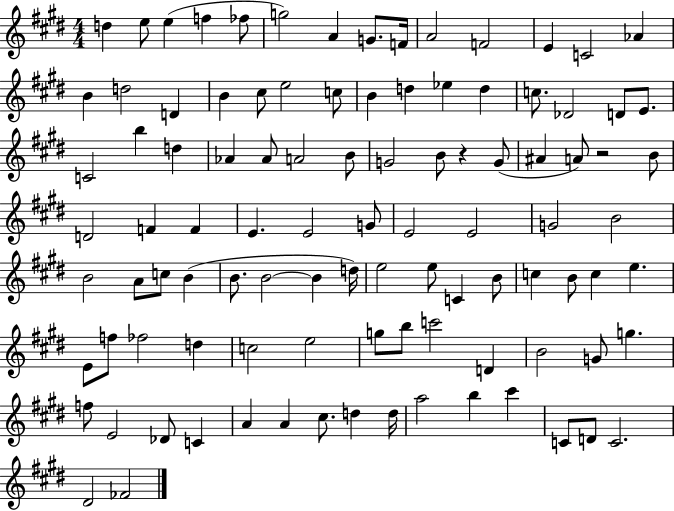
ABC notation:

X:1
T:
M:4/4
L:1/8
K:E
=d2 e (e2 =f2 _f | =g4) A2 =G3/2 =F/2 | A4 =F4 | E2 =C4 _A2 |
B2 =d4 =D2 | B2 c e4 =c | B2 =d2 _e2 =d2 | =c3/2 _D4 =D E3/2 |
=C4 b2 =d2 | _A2 _A =A4 B | =G4 B z2 (=G | ^A2 =A) z4 B |
=D4 =F2 =F2 | E3 E4 =G | E4 E4 | =G4 B4 |
B4 A =c (B2 | B3/2 B4- B2 =d/2) | e4 e =C2 B | =c2 B =c2 e3 |
E =f _f4 =d2 | =c4 e4 | =g b =c'4 =D2 | B4 =G =g3 |
=f E4 _D =C2 | A2 A2 c3/2 =d2 =d/2 | a4 b2 c'2 | =C =D =C6 |
D4 _F4 |]